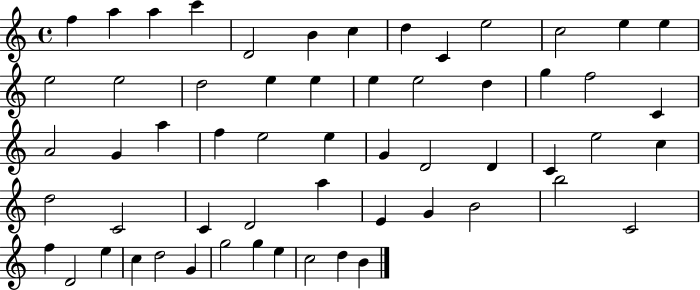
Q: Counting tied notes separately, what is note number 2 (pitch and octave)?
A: A5